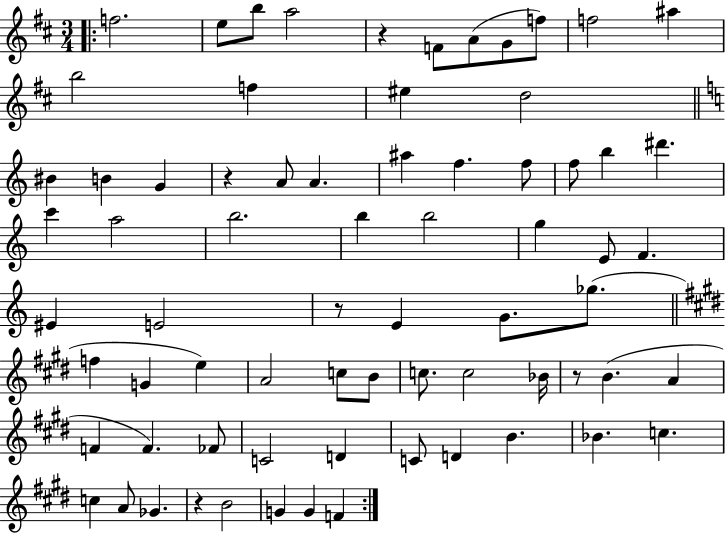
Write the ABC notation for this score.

X:1
T:
M:3/4
L:1/8
K:D
|: =f6 | e b a4 | z2 =F (A G =f) | =f4 ^a2 |
b4 =f2 | ^e2 d4 ||
K:Am
^B2 =B2 G2 | z2 A A3 | ^a2 f3 f | f b2 ^d'3 |
c'2 a4 | b6 | b2 b4 | g2 E F3 |
^E2 =E4 | z E2 G3/2 (_g3/2 ||
K:E
=f2 =G2 e2) | A4 =c B | =c3/2 =c4 _B/2 | z (B3 A2 |
=F2 =F3) _F | =C4 =D2 | =C =D2 B3 | _B3 =c3 |
=c2 A _G3 | z2 B4 | =G2 =G2 =F2 :|